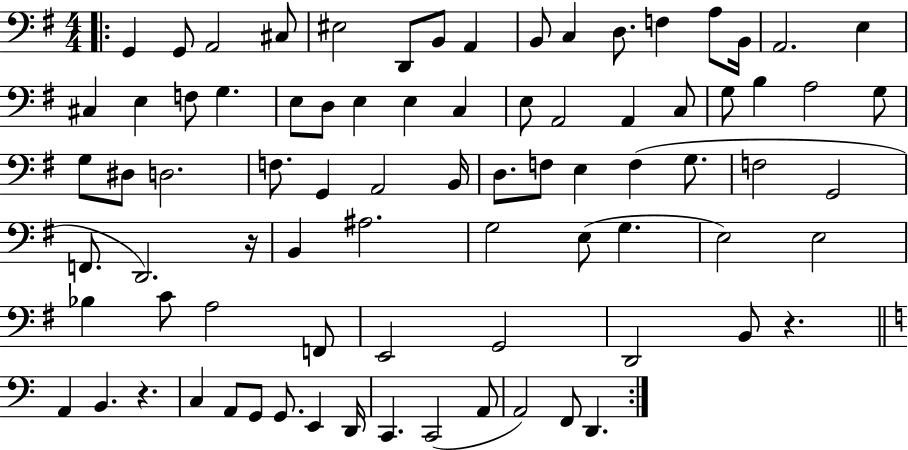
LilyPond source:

{
  \clef bass
  \numericTimeSignature
  \time 4/4
  \key g \major
  \repeat volta 2 { \bar ".|:" g,4 g,8 a,2 cis8 | eis2 d,8 b,8 a,4 | b,8 c4 d8. f4 a8 b,16 | a,2. e4 | \break cis4 e4 f8 g4. | e8 d8 e4 e4 c4 | e8 a,2 a,4 c8 | g8 b4 a2 g8 | \break g8 dis8 d2. | f8. g,4 a,2 b,16 | d8. f8 e4 f4( g8. | f2 g,2 | \break f,8. d,2.) r16 | b,4 ais2. | g2 e8( g4. | e2) e2 | \break bes4 c'8 a2 f,8 | e,2 g,2 | d,2 b,8 r4. | \bar "||" \break \key c \major a,4 b,4. r4. | c4 a,8 g,8 g,8. e,4 d,16 | c,4. c,2( a,8 | a,2) f,8 d,4. | \break }
}